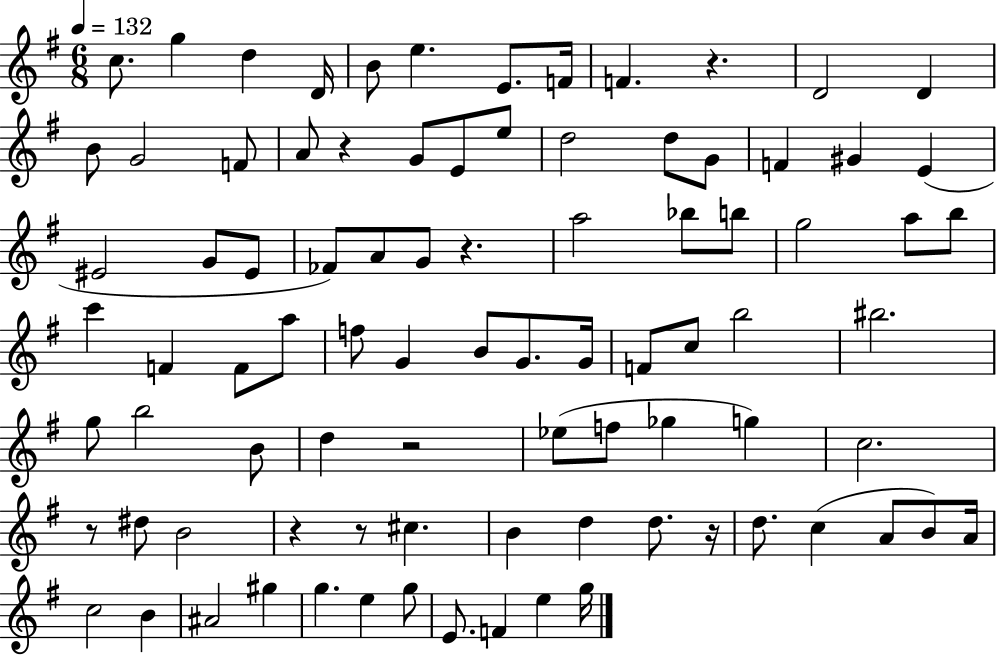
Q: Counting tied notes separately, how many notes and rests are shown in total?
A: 88